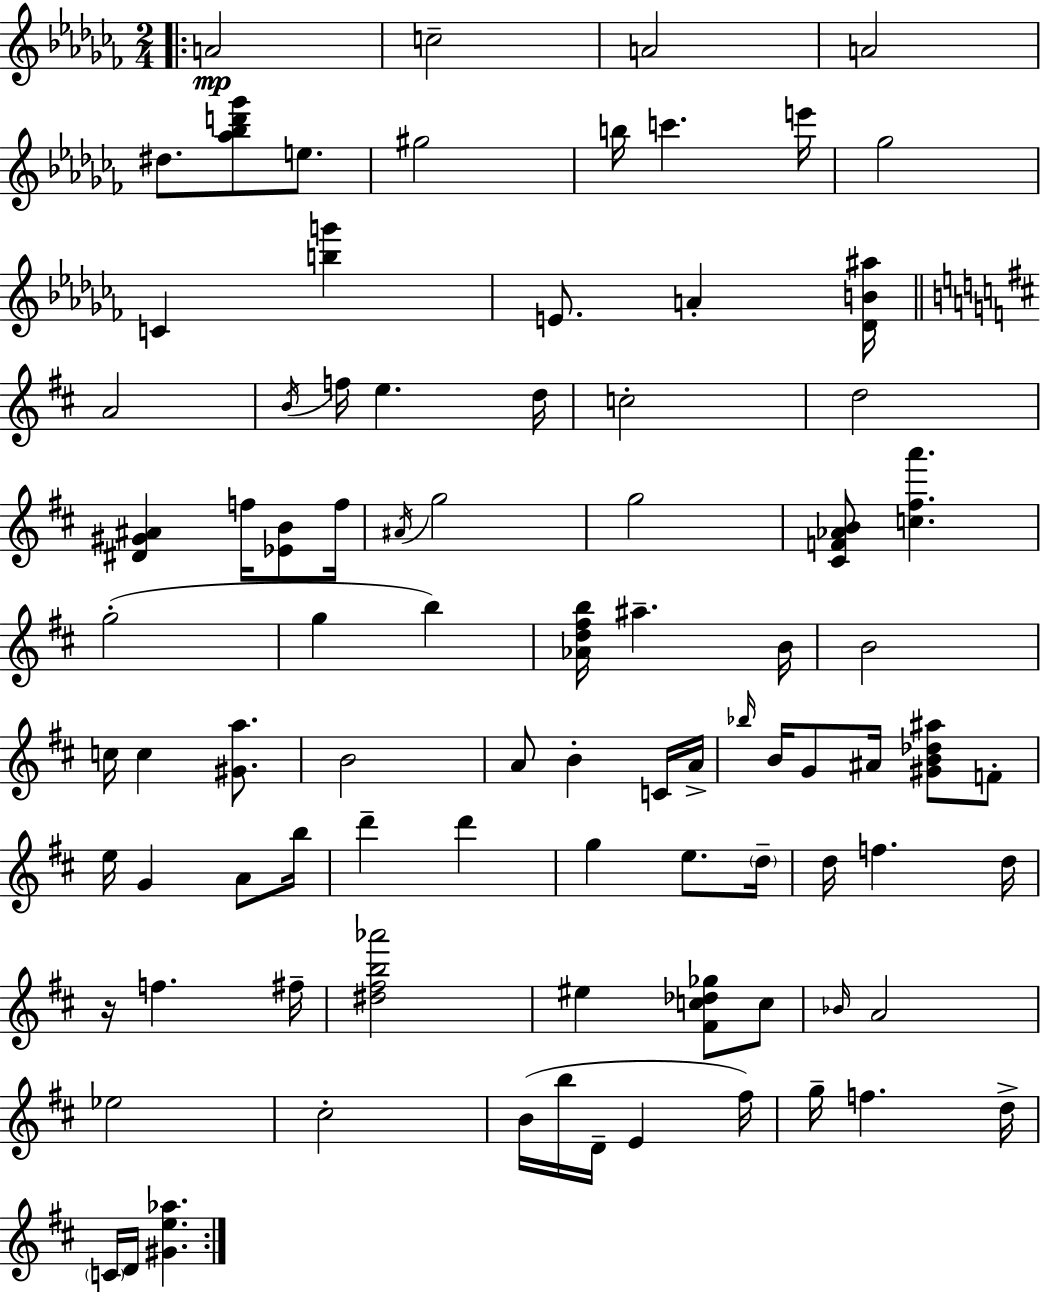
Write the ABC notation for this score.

X:1
T:
M:2/4
L:1/8
K:Abm
|: !mp!=A4 | !tenuto!=c4 | =A4 | =A4 |
^d3/2 [ab=d'g'] =e3/2 | ^g4 | =b/2 =c'3 =e'/2 | g4 |
=C2 [=b=g']2 | =E3/2 .=A2 [D=B^a]/2 ||
K:D
A4 | {/B/2} =f/2 e3 d/2 | .=c4 | d4 |
[^D^G^A]2 =f/2 [_EB] =f/2 | {/^A/2} g4 | g4 | [C=F_AB] [=c^f=a']3 |
(.g4 | g2 b2) | [_Adfb]/2 !tenuto!^a3 B/2 | B4 |
=c/2 =c2 [^Ga]3/2 | B4 | A .B2 =C/2 !accent!A/2 | {_b/2} =B/2 G ^A/2 [^G=B_d^a] .=F |
e/2 G2 A b/2 | !tenuto!d'2 d'2 | g2 e3/2 !tenuto!d/2 | d/2 =f3 d/2 |
z/2 =f3 !tenuto!^f/2 | [^dfb_a']4 | ^e2 [F=c_d_g] =c | {_B/2} A4 |
_e4 | .c4 | (B/2 b/2 !tenuto!D/2 E2 f/2) | !tenuto!g/2 =f3 !accent!d/2 |
=C/2 D/2 [^Ge_a]3 :|